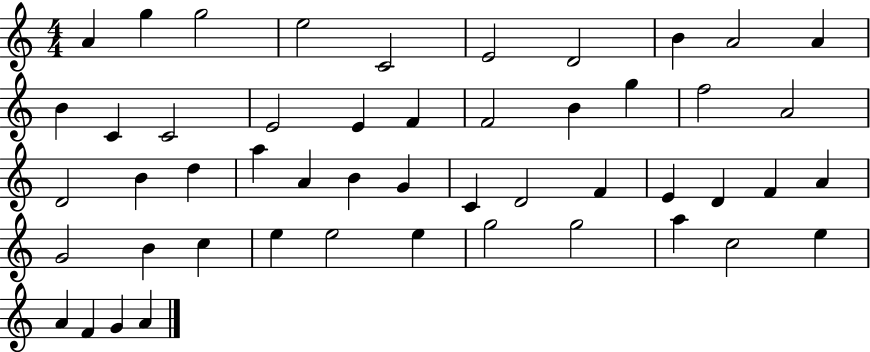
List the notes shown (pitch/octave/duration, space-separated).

A4/q G5/q G5/h E5/h C4/h E4/h D4/h B4/q A4/h A4/q B4/q C4/q C4/h E4/h E4/q F4/q F4/h B4/q G5/q F5/h A4/h D4/h B4/q D5/q A5/q A4/q B4/q G4/q C4/q D4/h F4/q E4/q D4/q F4/q A4/q G4/h B4/q C5/q E5/q E5/h E5/q G5/h G5/h A5/q C5/h E5/q A4/q F4/q G4/q A4/q